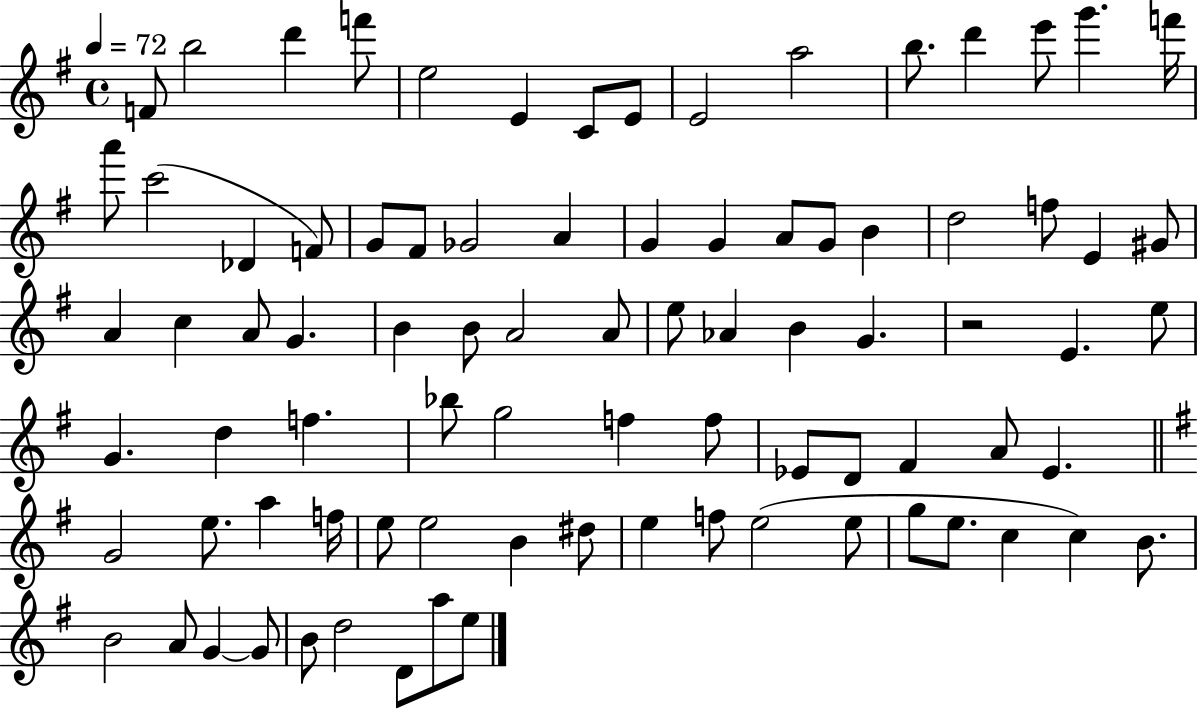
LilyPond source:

{
  \clef treble
  \time 4/4
  \defaultTimeSignature
  \key g \major
  \tempo 4 = 72
  f'8 b''2 d'''4 f'''8 | e''2 e'4 c'8 e'8 | e'2 a''2 | b''8. d'''4 e'''8 g'''4. f'''16 | \break a'''8 c'''2( des'4 f'8) | g'8 fis'8 ges'2 a'4 | g'4 g'4 a'8 g'8 b'4 | d''2 f''8 e'4 gis'8 | \break a'4 c''4 a'8 g'4. | b'4 b'8 a'2 a'8 | e''8 aes'4 b'4 g'4. | r2 e'4. e''8 | \break g'4. d''4 f''4. | bes''8 g''2 f''4 f''8 | ees'8 d'8 fis'4 a'8 ees'4. | \bar "||" \break \key g \major g'2 e''8. a''4 f''16 | e''8 e''2 b'4 dis''8 | e''4 f''8 e''2( e''8 | g''8 e''8. c''4 c''4) b'8. | \break b'2 a'8 g'4~ g'8 | b'8 d''2 d'8 a''8 e''8 | \bar "|."
}